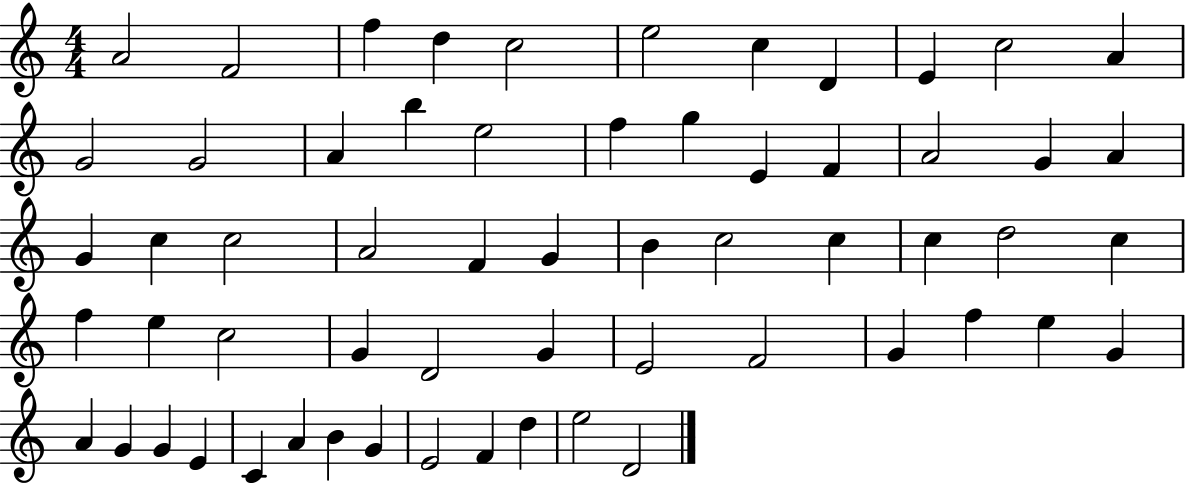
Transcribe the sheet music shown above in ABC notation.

X:1
T:
M:4/4
L:1/8
K:C
A4 F4 | f2 d2 c4 | e4 c2 D2 | E2 c4 A2 |
G4 G4 | A2 b2 e4 | f2 g2 E2 F2 | A4 G2 A2 |
G2 c2 c4 | A4 F2 G2 | B2 c4 c2 | c2 d4 c2 |
f2 e2 c4 | G2 D4 G2 | E4 F4 | G2 f2 e2 G2 |
A2 G2 G2 E2 | C2 A2 B2 G2 | E4 F2 d2 | e4 D4 |]